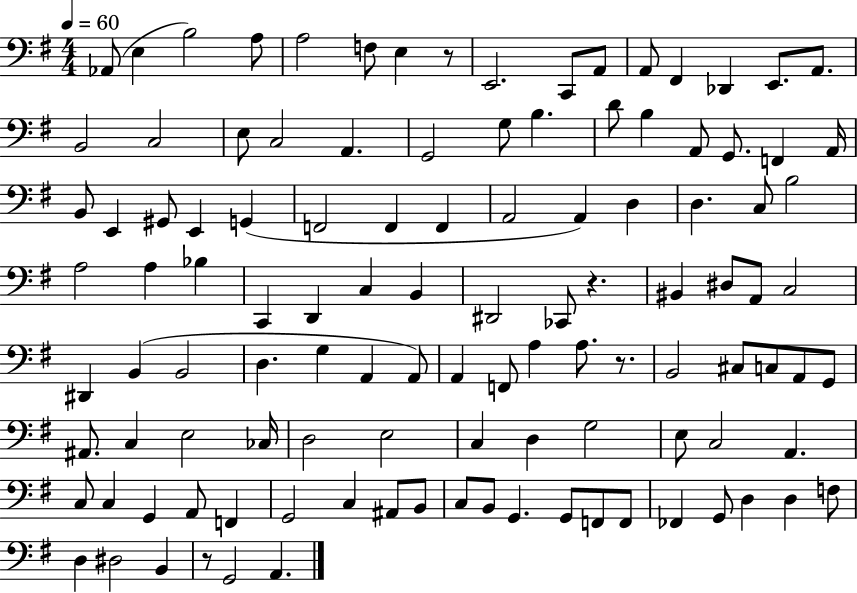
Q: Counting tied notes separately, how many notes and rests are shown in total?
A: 113